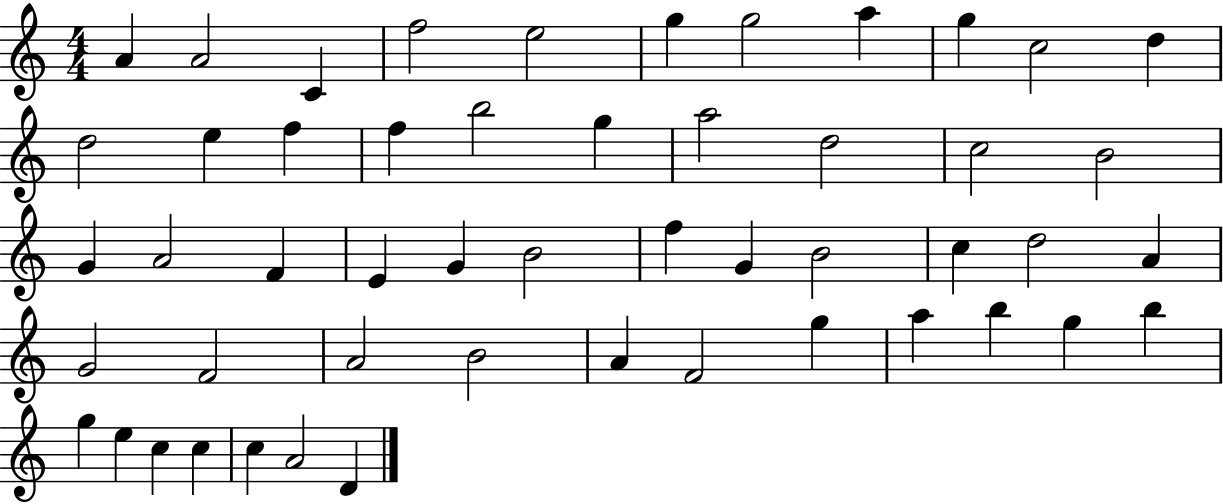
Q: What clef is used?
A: treble